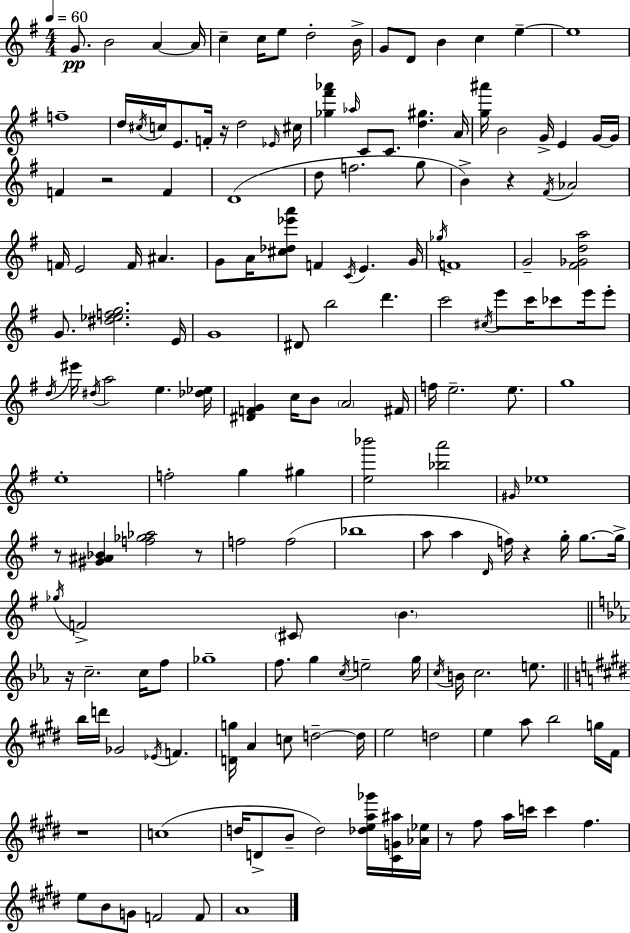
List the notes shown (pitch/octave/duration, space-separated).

G4/e. B4/h A4/q A4/s C5/q C5/s E5/e D5/h B4/s G4/e D4/e B4/q C5/q E5/q E5/w F5/w D5/s {C#5/s} C5/s E4/e. F4/s R/s D5/h {Eb4/s} C#5/s [Gb5,F#6,Ab6]/q {Ab5/s} C4/e C4/e. [D5,G#5]/q. A4/s [G5,A#6]/s B4/h G4/s E4/q G4/s G4/s F4/q R/h F4/q D4/w D5/e F5/h. G5/e B4/q R/q {F#4/s} Ab4/h F4/s E4/h F4/s A#4/q. G4/e A4/s [C#5,Db5,Eb6,A6]/e F4/q {C4/s} E4/q. G4/s {Gb5/s} F4/w G4/h [F#4,Gb4,D5,A5]/h G4/e. [D#5,Eb5,F5,G5]/h. E4/s G4/w D#4/e B5/h D6/q. C6/h {C#5/s} E6/e C6/s Cb6/e E6/s E6/e {D5/s} E#6/s {D#5/s} A5/h E5/q. [Db5,Eb5]/s [D#4,F4,G4]/q C5/s B4/e A4/h F#4/s F5/s E5/h. E5/e. G5/w E5/w F5/h G5/q G#5/q [E5,Bb6]/h [Bb5,A6]/h {G#4/s} Eb5/w R/e [G#4,A#4,Bb4]/q [F5,Gb5,Ab5]/h R/e F5/h F5/h Bb5/w A5/e A5/q {D4/s} F5/s R/q G5/s G5/e. G5/s {Gb5/s} F4/h C#4/e B4/q. R/s C5/h. C5/s F5/e Gb5/w F5/e. G5/q {C5/s} E5/h G5/s {C5/s} B4/s C5/h. E5/e. B5/s D6/s Gb4/h {Eb4/s} F4/q. [D4,G5]/s A4/q C5/e D5/h D5/s E5/h D5/h E5/q A5/e B5/h G5/s F#4/s R/w C5/w D5/s D4/e B4/e D5/h [Db5,E5,A5,Gb6]/s [C#4,G4,A#5]/s [Ab4,Eb5]/s R/e F#5/e A5/s C6/s C6/q F#5/q. E5/e B4/e G4/e F4/h F4/e A4/w